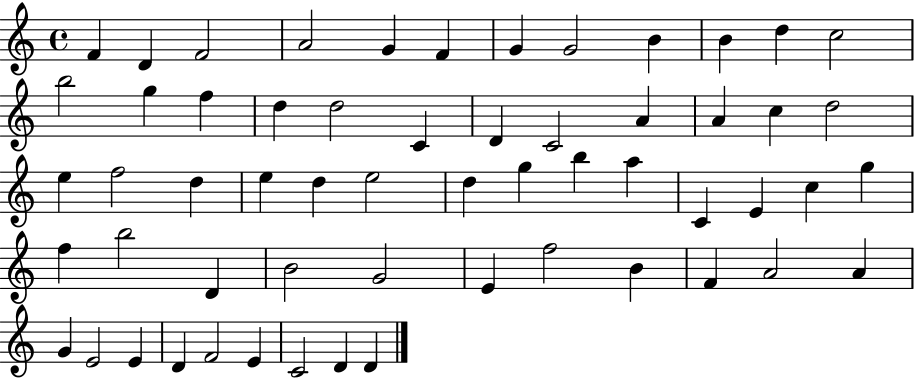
F4/q D4/q F4/h A4/h G4/q F4/q G4/q G4/h B4/q B4/q D5/q C5/h B5/h G5/q F5/q D5/q D5/h C4/q D4/q C4/h A4/q A4/q C5/q D5/h E5/q F5/h D5/q E5/q D5/q E5/h D5/q G5/q B5/q A5/q C4/q E4/q C5/q G5/q F5/q B5/h D4/q B4/h G4/h E4/q F5/h B4/q F4/q A4/h A4/q G4/q E4/h E4/q D4/q F4/h E4/q C4/h D4/q D4/q